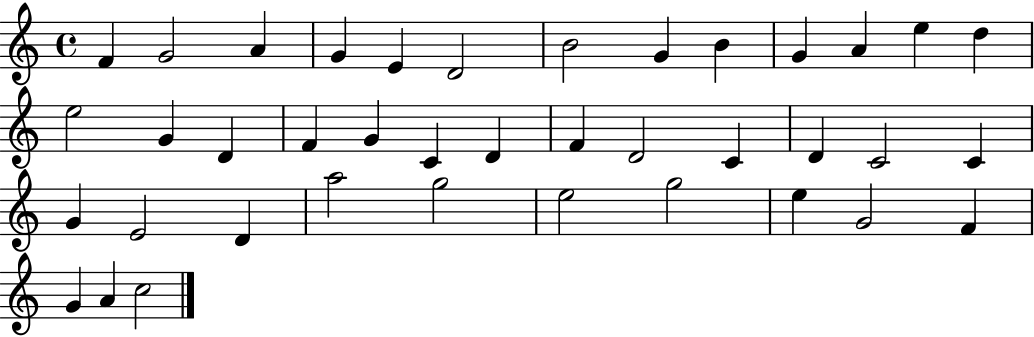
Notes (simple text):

F4/q G4/h A4/q G4/q E4/q D4/h B4/h G4/q B4/q G4/q A4/q E5/q D5/q E5/h G4/q D4/q F4/q G4/q C4/q D4/q F4/q D4/h C4/q D4/q C4/h C4/q G4/q E4/h D4/q A5/h G5/h E5/h G5/h E5/q G4/h F4/q G4/q A4/q C5/h